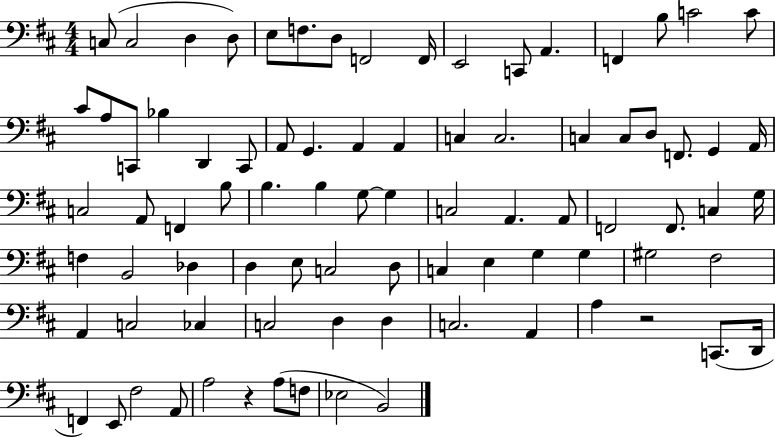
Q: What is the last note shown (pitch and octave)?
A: B2